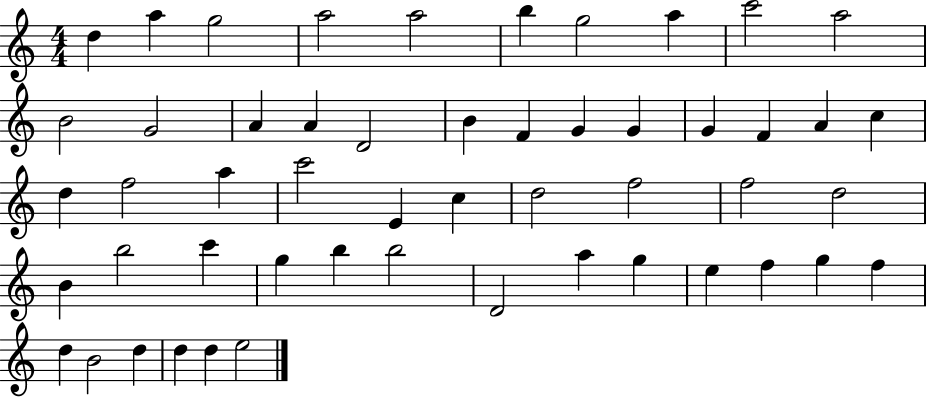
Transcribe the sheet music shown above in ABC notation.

X:1
T:
M:4/4
L:1/8
K:C
d2 a2 g4 | a4 a4 | b2 g4 a2 | c'4 a4 |
B4 G4 | A2 A2 D4 | B2 F2 G2 G2 | G2 F2 A2 c2 |
d2 f4 a2 | c'4 E2 c2 | d4 f4 | f4 d4 |
B2 b4 c'2 | g2 b2 b4 | D4 a2 g2 | e2 f2 g2 f2 |
d2 B4 d2 | d2 d2 e4 |]